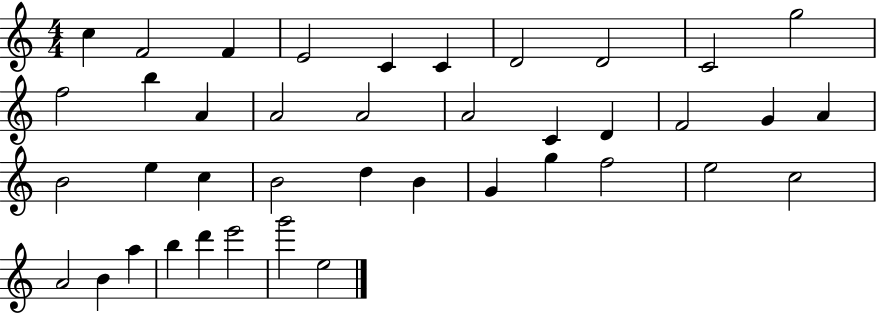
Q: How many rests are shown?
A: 0